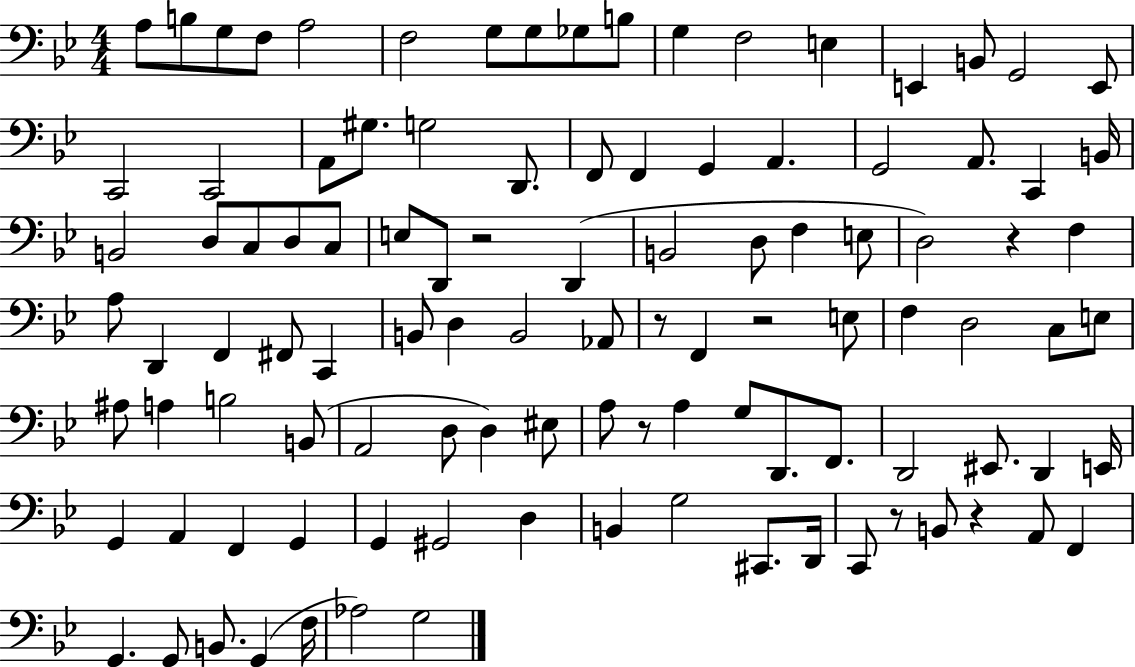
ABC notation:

X:1
T:
M:4/4
L:1/8
K:Bb clef=bass
A, =B, G, F, A,4 | F,4 G, G, _G, =B, | G,2 F,4 =E,2 | =E,,2 =B,, G,,4 =E,, |
C,,4 C,,4 | A,, ^G,3/2 =G,4 D,,3/2 | F,, F,,2 G,,2 A,,3 | G,,4 A,,3/2 C,,2 =B,,/2 |
=B,,4 D, C, D, C, | =E, D,, z4 (D,,2 | =B,,4 D, F,2 =E, | D,4) z2 F,2 |
A, D,,2 F,,2 ^F,, C,,2 | =B,, D,2 =B,,4 _A,, | z F,,2 z4 =E, | F,2 D,4 C, =E, |
^A, =A,2 =B,4 (=B,, | A,,4 D, D,2) ^E, | A, z A,2 G, D,,3/2 F,,3/2 | D,,4 ^E,,3/2 D,,2 =E,,/2 |
G,,2 A,,2 F,,2 G,,2 | G,,2 ^G,,4 D,2 | =B,,2 G,4 ^C,,3/2 D,,/2 | C,, z =B,, z2 A,, F,,2 |
G,,3 G,, =B,,3/2 (G,,2 F,/2 | _A,4) G,4 |]